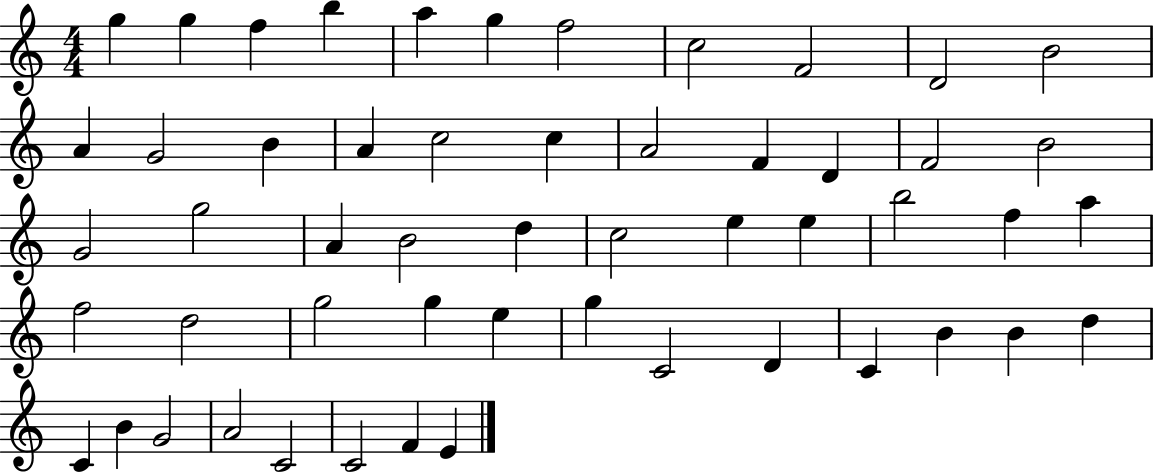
G5/q G5/q F5/q B5/q A5/q G5/q F5/h C5/h F4/h D4/h B4/h A4/q G4/h B4/q A4/q C5/h C5/q A4/h F4/q D4/q F4/h B4/h G4/h G5/h A4/q B4/h D5/q C5/h E5/q E5/q B5/h F5/q A5/q F5/h D5/h G5/h G5/q E5/q G5/q C4/h D4/q C4/q B4/q B4/q D5/q C4/q B4/q G4/h A4/h C4/h C4/h F4/q E4/q